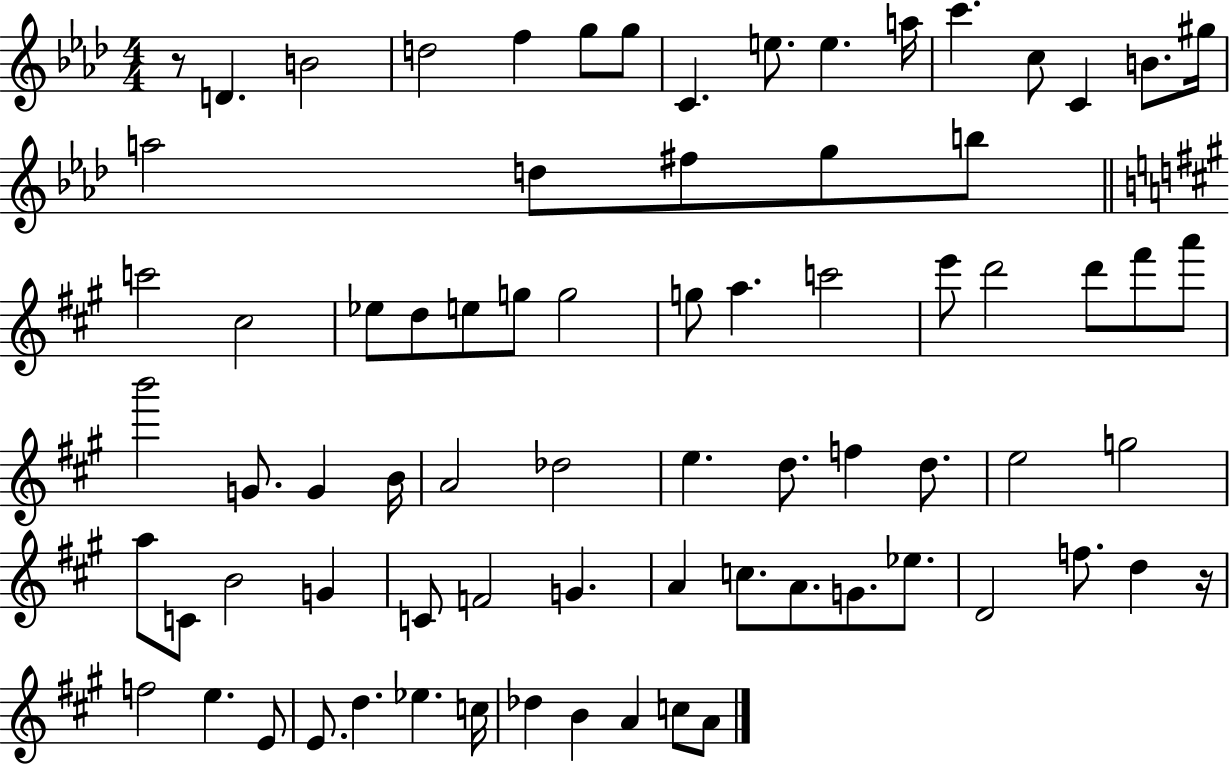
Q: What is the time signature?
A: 4/4